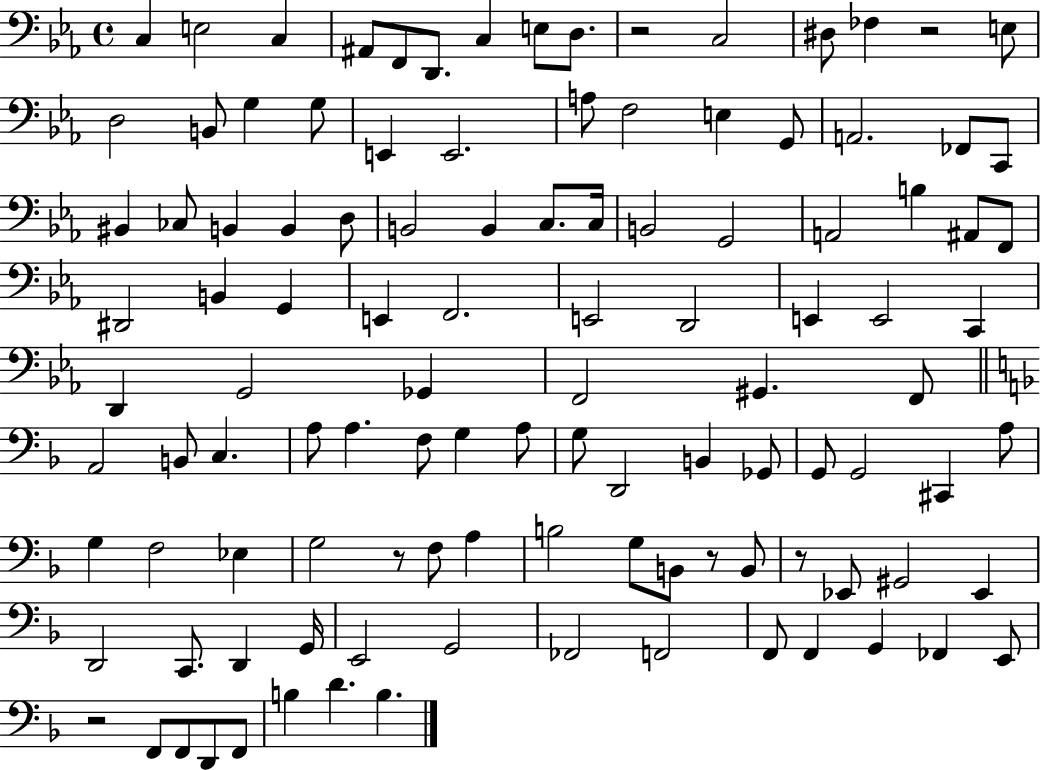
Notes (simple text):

C3/q E3/h C3/q A#2/e F2/e D2/e. C3/q E3/e D3/e. R/h C3/h D#3/e Fb3/q R/h E3/e D3/h B2/e G3/q G3/e E2/q E2/h. A3/e F3/h E3/q G2/e A2/h. Fb2/e C2/e B#2/q Cb3/e B2/q B2/q D3/e B2/h B2/q C3/e. C3/s B2/h G2/h A2/h B3/q A#2/e F2/e D#2/h B2/q G2/q E2/q F2/h. E2/h D2/h E2/q E2/h C2/q D2/q G2/h Gb2/q F2/h G#2/q. F2/e A2/h B2/e C3/q. A3/e A3/q. F3/e G3/q A3/e G3/e D2/h B2/q Gb2/e G2/e G2/h C#2/q A3/e G3/q F3/h Eb3/q G3/h R/e F3/e A3/q B3/h G3/e B2/e R/e B2/e R/e Eb2/e G#2/h Eb2/q D2/h C2/e. D2/q G2/s E2/h G2/h Fb2/h F2/h F2/e F2/q G2/q Fb2/q E2/e R/h F2/e F2/e D2/e F2/e B3/q D4/q. B3/q.